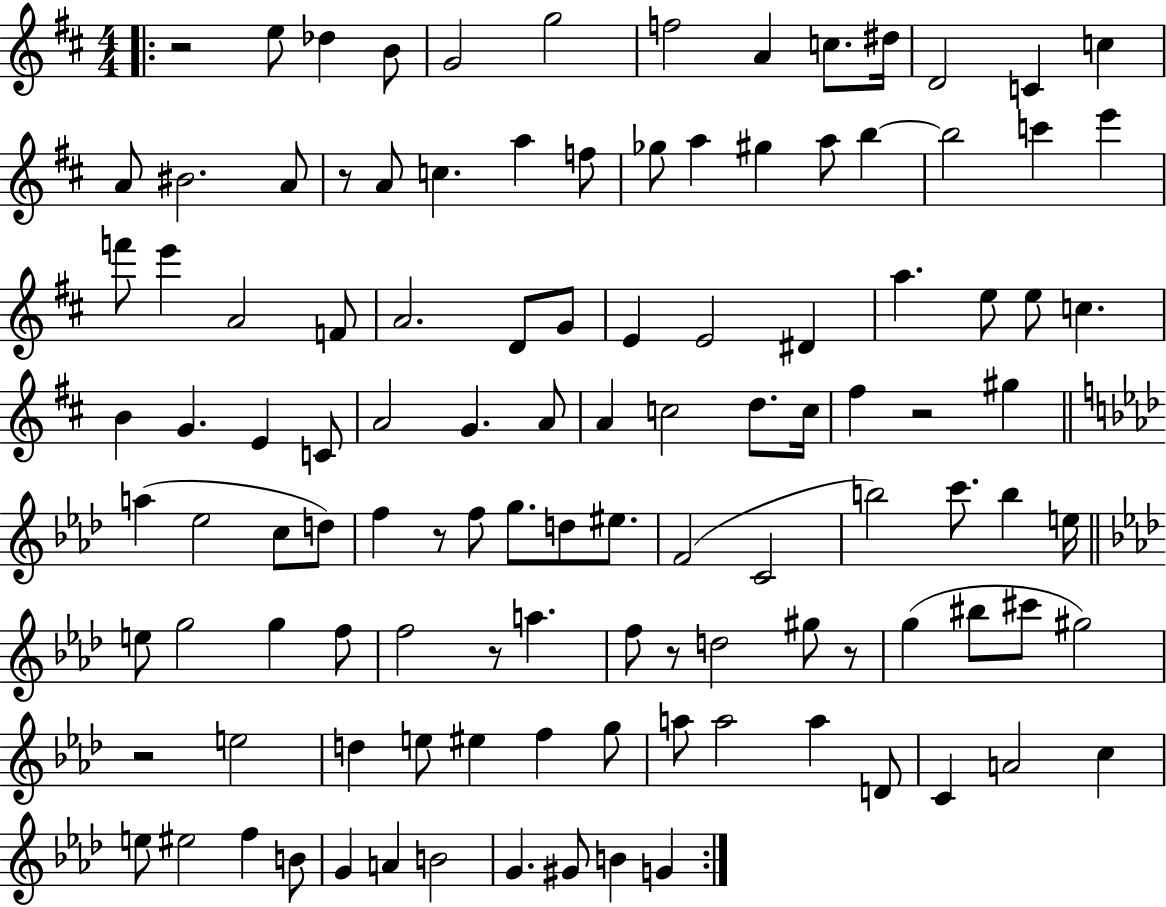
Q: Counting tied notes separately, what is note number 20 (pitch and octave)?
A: Gb5